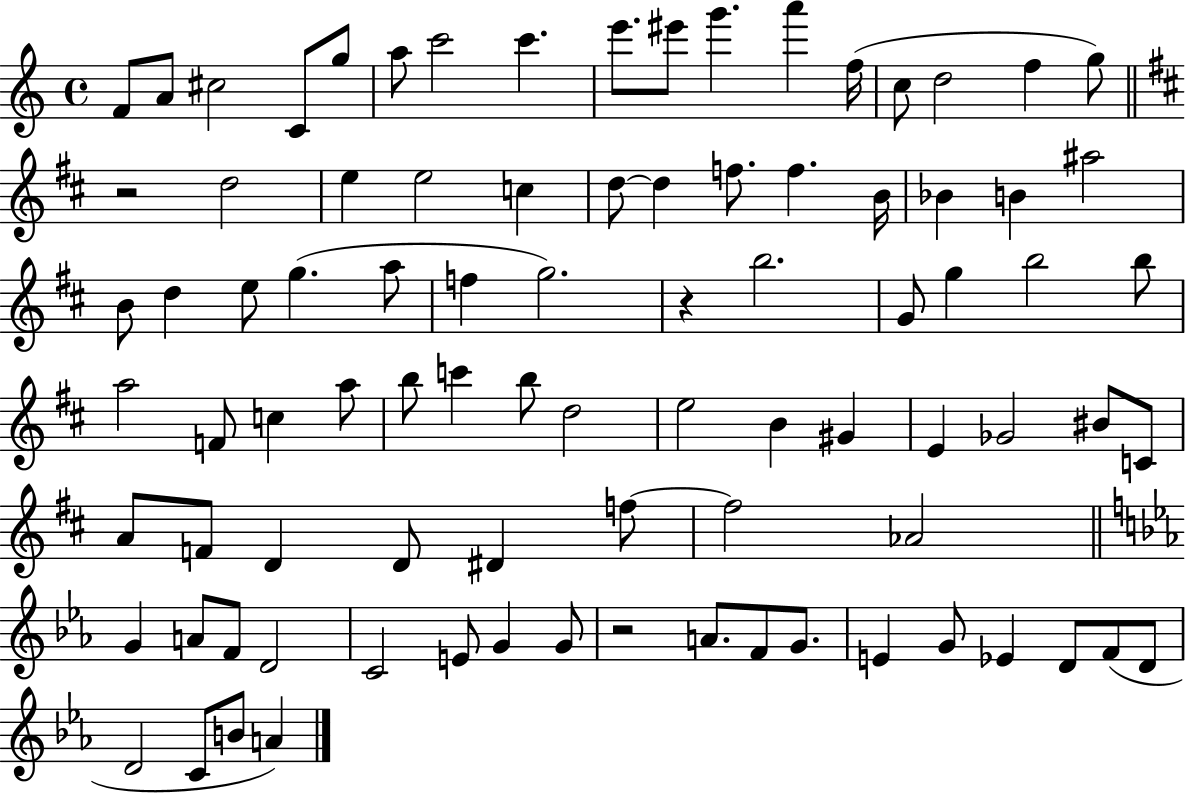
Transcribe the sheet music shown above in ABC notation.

X:1
T:
M:C
L:1/8
K:C
F A ^c4 =C g | a c'4 c'3 | e'3/2 ^e' g'3 a'2 (f/2 | c d4 f2 g) ||
K:D
z4 d4 | e2 e4 =c2 | d- d2 =f3/2 =f3 B/2 | _B2 =B2 ^a4 |
B d2 e (g3 a | =f2 g6) | z2 b6 | G g2 b4 b |
a4 =F =c2 a | b =c'2 b d4 | e4 B2 ^G2 | E2 _G4 ^B =C |
A =F D2 D ^D2 =f- | =f4 _A4 ||
K:Eb
G2 =A F D4 | C4 =E G2 G | z4 =A3/2 F G3/2 | =E2 G _E2 D (F D |
D4 C =B =A2) |]